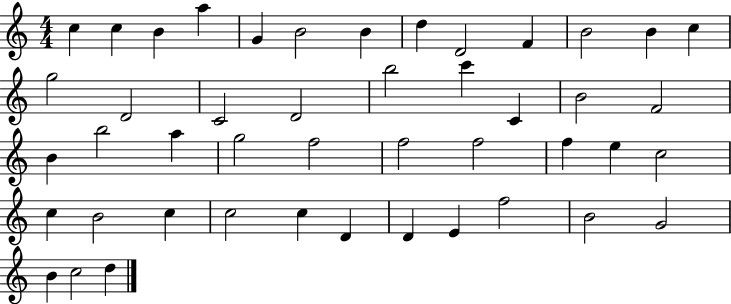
{
  \clef treble
  \numericTimeSignature
  \time 4/4
  \key c \major
  c''4 c''4 b'4 a''4 | g'4 b'2 b'4 | d''4 d'2 f'4 | b'2 b'4 c''4 | \break g''2 d'2 | c'2 d'2 | b''2 c'''4 c'4 | b'2 f'2 | \break b'4 b''2 a''4 | g''2 f''2 | f''2 f''2 | f''4 e''4 c''2 | \break c''4 b'2 c''4 | c''2 c''4 d'4 | d'4 e'4 f''2 | b'2 g'2 | \break b'4 c''2 d''4 | \bar "|."
}